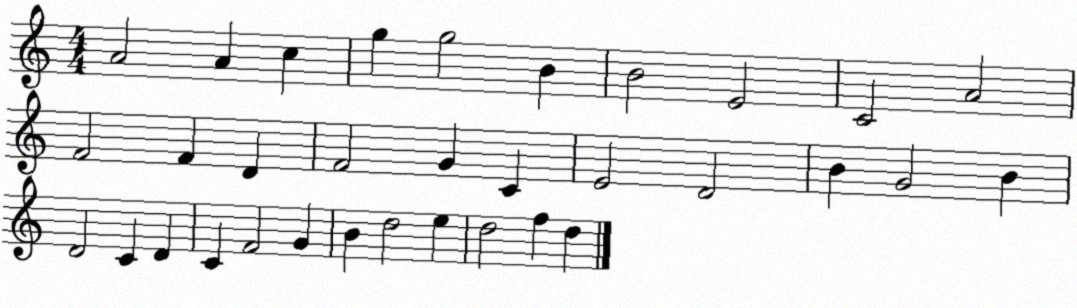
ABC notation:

X:1
T:
M:4/4
L:1/8
K:C
A4 A2 c2 | g2 g4 B2 | B4 E4 | C4 A4 |
F4 F2 D2 | F4 G2 C2 | E4 D4 | B2 G4 B2 |
D4 C2 D2 | C2 F4 G2 | B2 d4 e2 | d4 f2 d2 |]